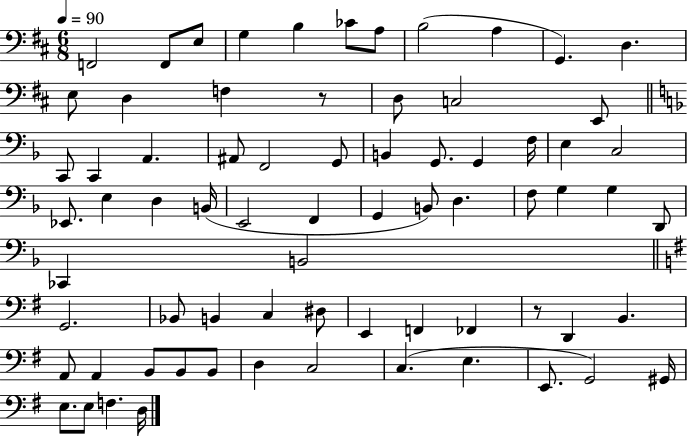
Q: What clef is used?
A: bass